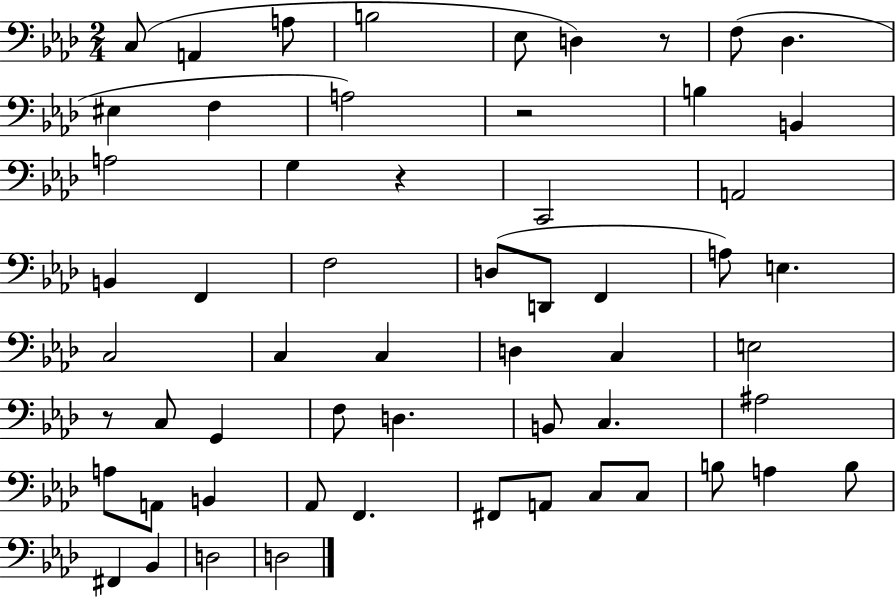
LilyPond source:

{
  \clef bass
  \numericTimeSignature
  \time 2/4
  \key aes \major
  c8( a,4 a8 | b2 | ees8 d4) r8 | f8( des4. | \break eis4 f4 | a2) | r2 | b4 b,4 | \break a2 | g4 r4 | c,2 | a,2 | \break b,4 f,4 | f2 | d8( d,8 f,4 | a8) e4. | \break c2 | c4 c4 | d4 c4 | e2 | \break r8 c8 g,4 | f8 d4. | b,8 c4. | ais2 | \break a8 a,8 b,4 | aes,8 f,4. | fis,8 a,8 c8 c8 | b8 a4 b8 | \break fis,4 bes,4 | d2 | d2 | \bar "|."
}